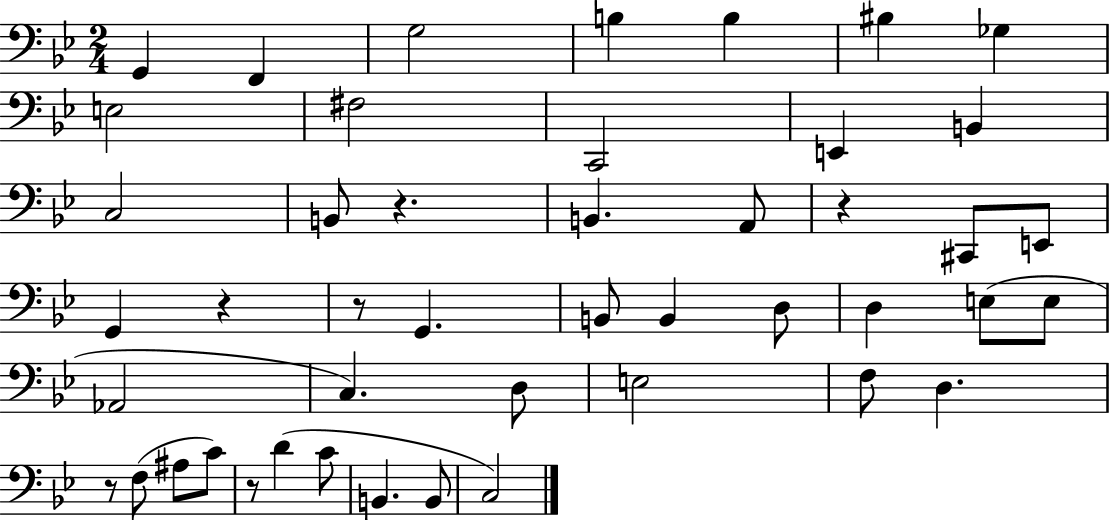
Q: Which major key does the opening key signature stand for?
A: Bb major